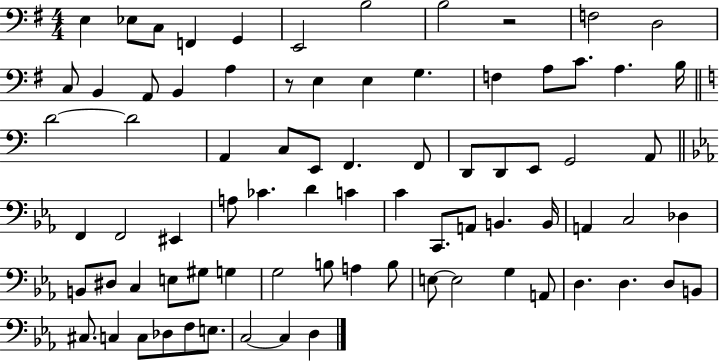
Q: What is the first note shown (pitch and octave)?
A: E3